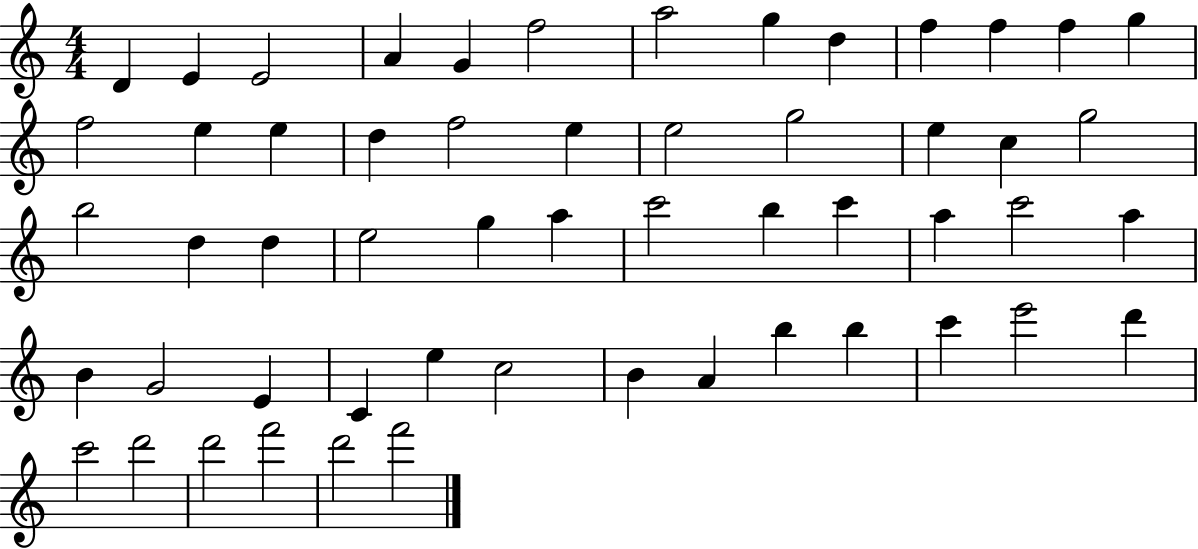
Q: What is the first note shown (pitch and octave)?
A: D4